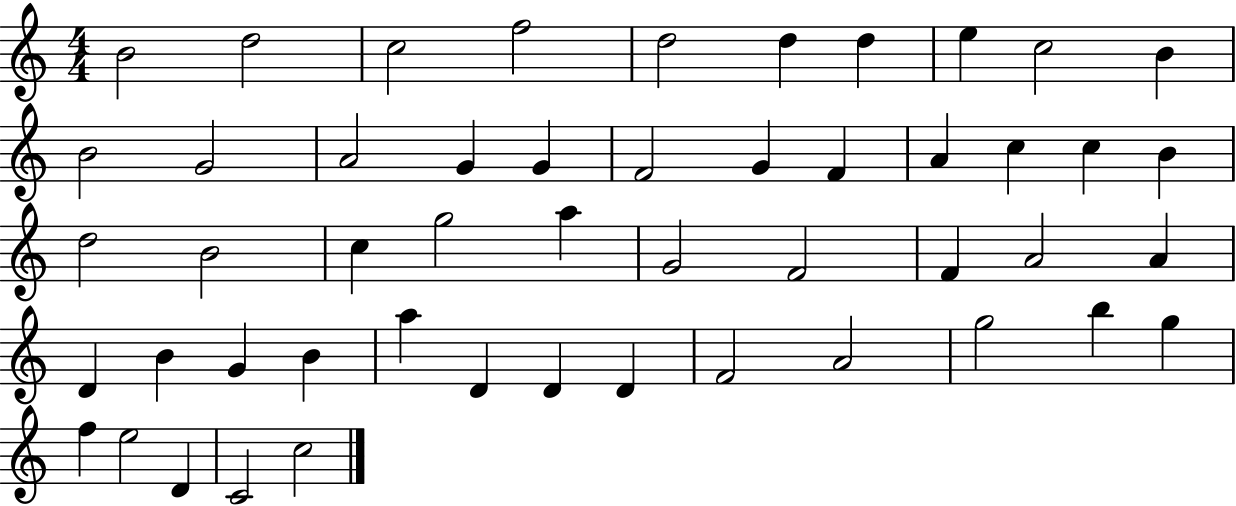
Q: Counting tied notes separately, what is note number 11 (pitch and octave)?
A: B4